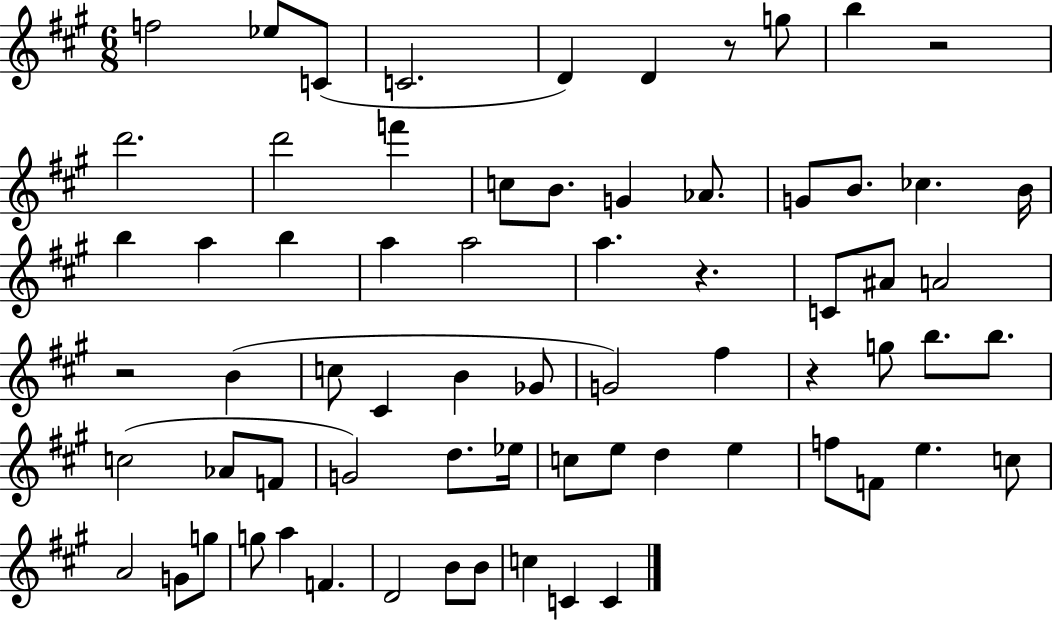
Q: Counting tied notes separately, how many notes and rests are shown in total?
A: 69